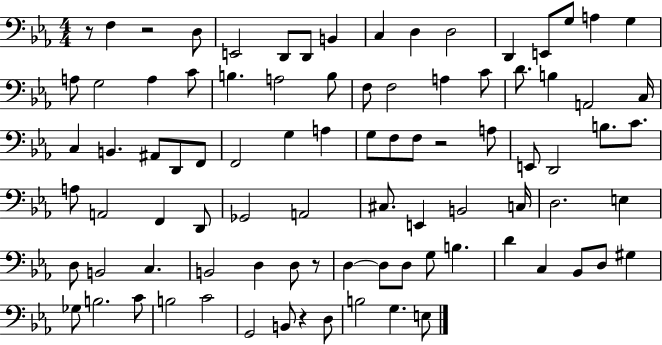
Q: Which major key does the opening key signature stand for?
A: Eb major